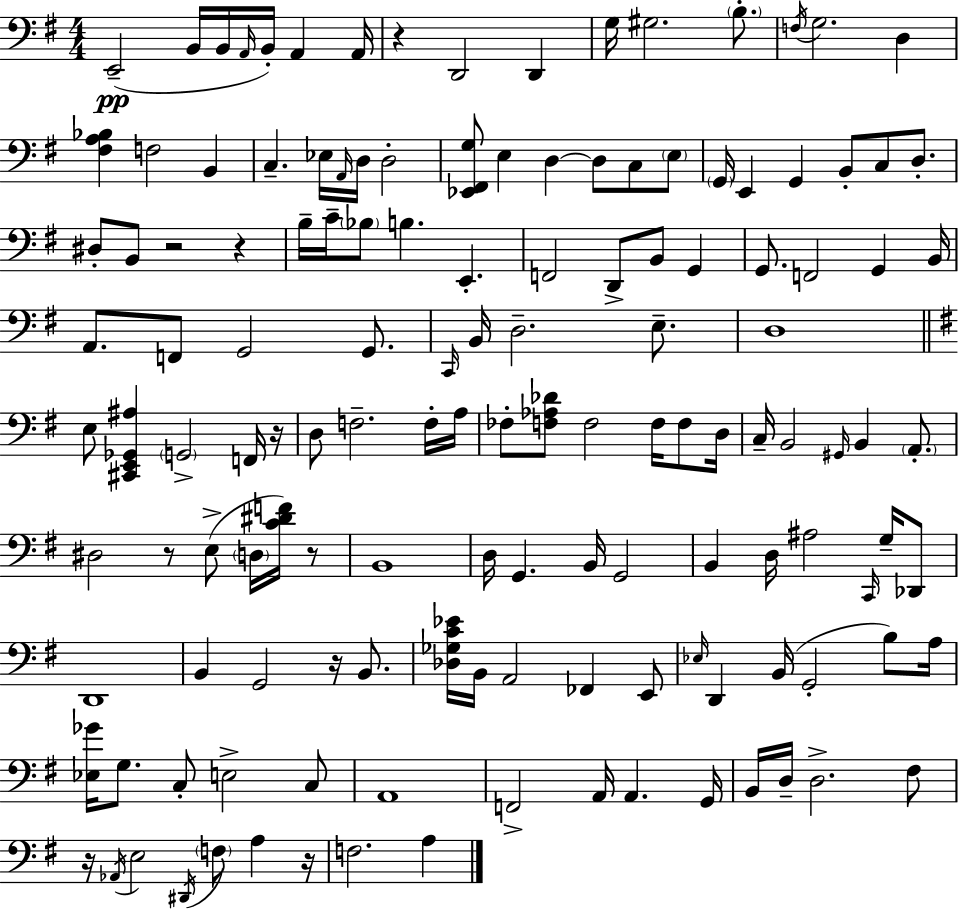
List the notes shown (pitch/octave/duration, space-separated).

E2/h B2/s B2/s {A2/s} B2/s A2/q A2/s R/q D2/h D2/q G3/s G#3/h. B3/e. {F3/s} G3/h. D3/q [F#3,A3,Bb3]/q F3/h B2/q C3/q. Eb3/s {A2/s} D3/s D3/h [Eb2,F#2,G3]/e E3/q D3/q D3/e C3/e E3/e G2/s E2/q G2/q B2/e C3/e D3/e. D#3/e B2/e R/h R/q B3/s C4/s Bb3/e B3/q. E2/q. F2/h D2/e B2/e G2/q G2/e. F2/h G2/q B2/s A2/e. F2/e G2/h G2/e. {C2/s} B2/s D3/h. E3/e. D3/w E3/e [C#2,E2,Gb2,A#3]/q G2/h F2/s R/s D3/e F3/h. F3/s A3/s Fb3/e [F3,Ab3,Db4]/e F3/h F3/s F3/e D3/s C3/s B2/h {G#2/s} B2/q A2/e. D#3/h R/e E3/e D3/s [C4,D#4,F4]/s R/e B2/w D3/s G2/q. B2/s G2/h B2/q D3/s A#3/h {C2/s} G3/s Db2/e D2/w B2/q G2/h R/s B2/e. [Db3,Gb3,C4,Eb4]/s B2/s A2/h Fb2/q E2/e {Eb3/s} D2/q B2/s G2/h B3/e A3/s [Eb3,Gb4]/s G3/e. C3/e E3/h C3/e A2/w F2/h A2/s A2/q. G2/s B2/s D3/s D3/h. F#3/e R/s {Ab2/s} E3/h {D#2/s} F3/e A3/q R/s F3/h. A3/q